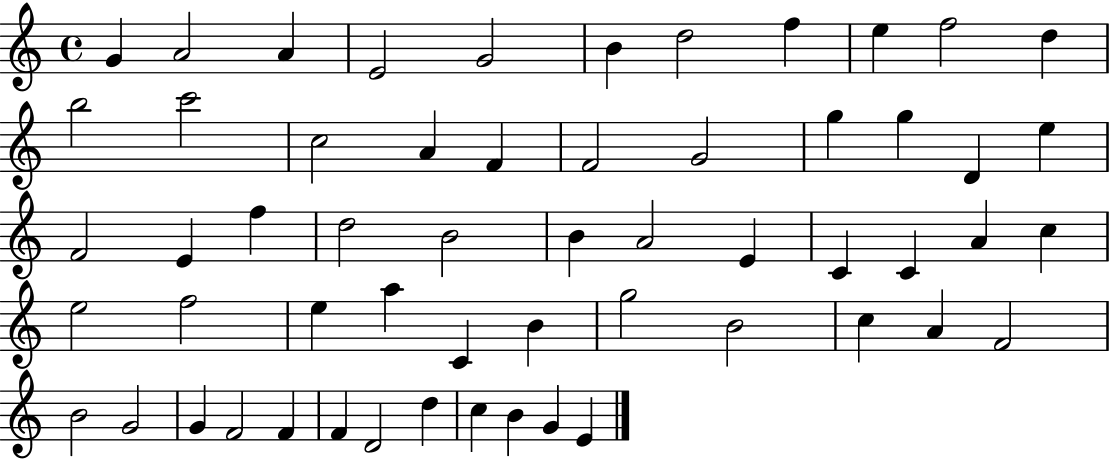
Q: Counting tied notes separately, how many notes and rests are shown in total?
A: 57